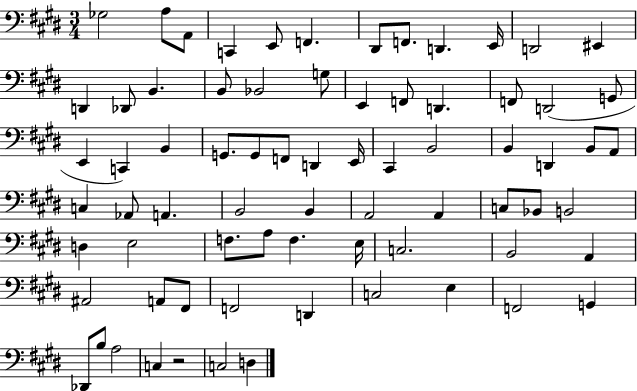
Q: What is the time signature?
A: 3/4